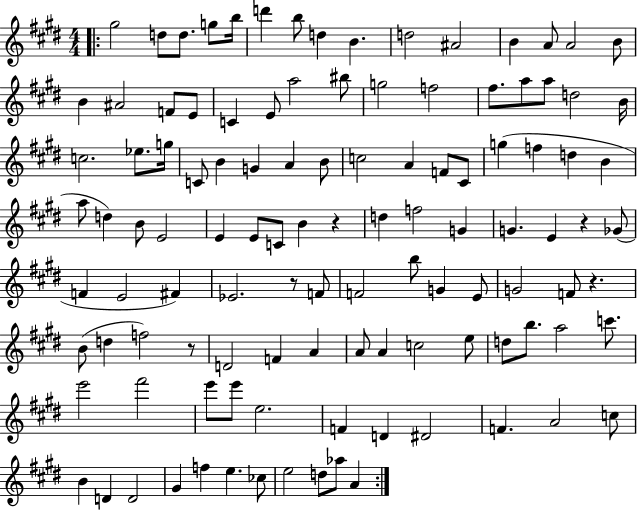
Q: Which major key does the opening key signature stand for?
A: E major